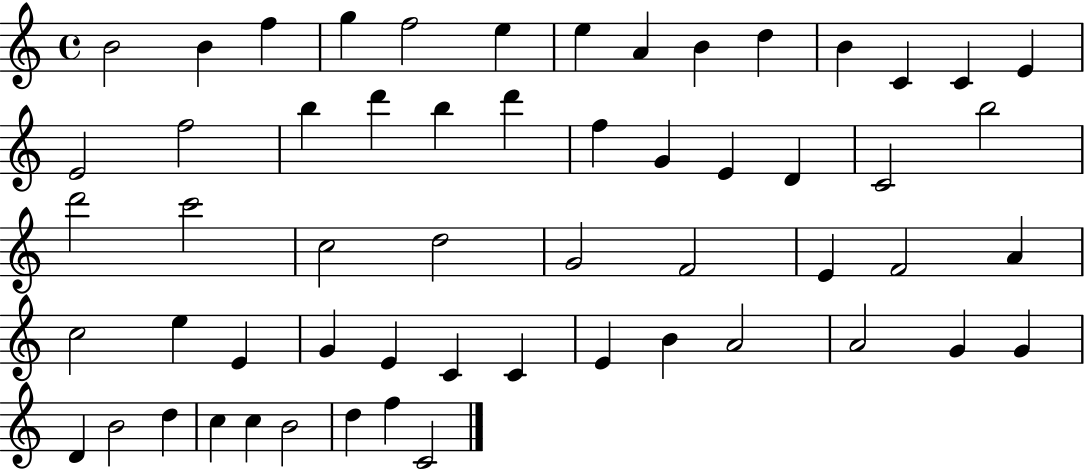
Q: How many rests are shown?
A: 0